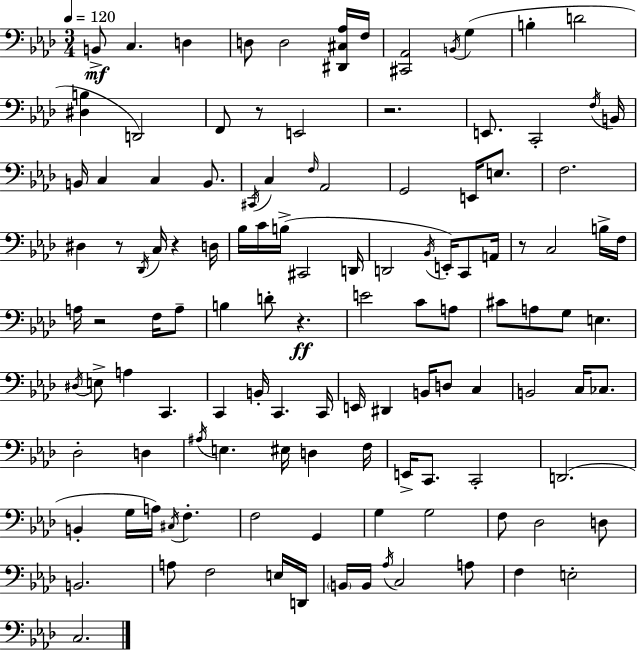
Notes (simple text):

B2/e C3/q. D3/q D3/e D3/h [D#2,C#3,Ab3]/s F3/s [C#2,Ab2]/h {B2/s} G3/q B3/q D4/h [D#3,B3]/q D2/h F2/e R/e E2/h R/h. E2/e. C2/h {F3/s} B2/s B2/s C3/q C3/q B2/e. {C#2/s} C3/q {F3/s} Ab2/h G2/h E2/s E3/e. F3/h. D#3/q R/e {Db2/s} C3/s R/q D3/s Bb3/s C4/s B3/s C#2/h D2/s D2/h {Bb2/s} E2/s C2/e A2/s R/e C3/h B3/s F3/s A3/s R/h F3/s A3/e B3/q D4/e R/q. E4/h C4/e A3/e C#4/e A3/e G3/e E3/q. {D#3/s} E3/e A3/q C2/q. C2/q B2/s C2/q. C2/s E2/s D#2/q B2/s D3/e C3/q B2/h C3/s Cb3/e. Db3/h D3/q {A#3/s} E3/q. E#3/s D3/q F3/s E2/s C2/e. C2/h D2/h. B2/q G3/s A3/s {C#3/s} F3/q. F3/h G2/q G3/q G3/h F3/e Db3/h D3/e B2/h. A3/e F3/h E3/s D2/s B2/s B2/s {Ab3/s} C3/h A3/e F3/q E3/h C3/h.